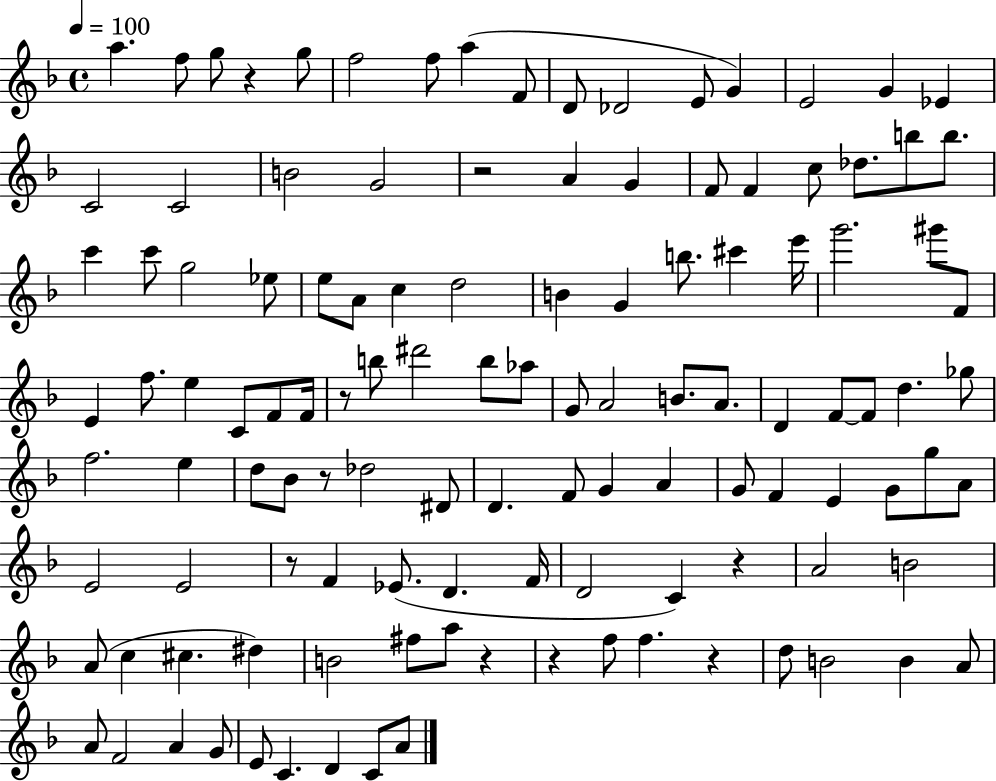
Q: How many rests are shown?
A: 9